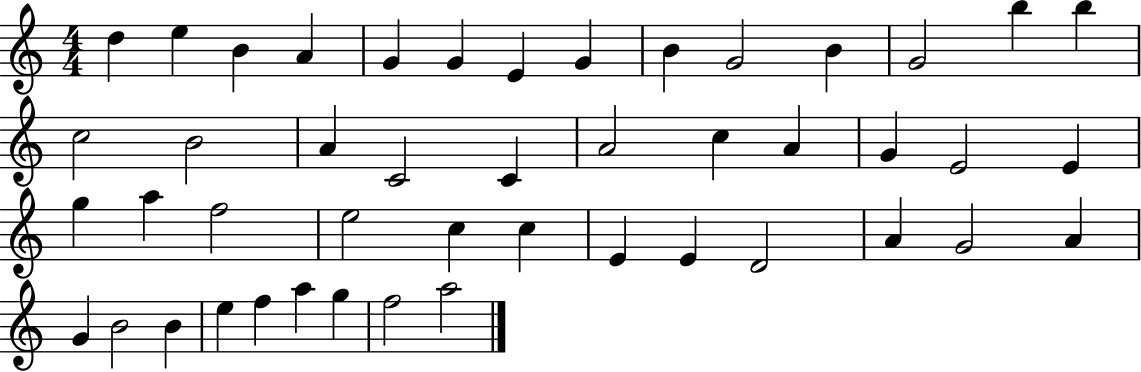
X:1
T:
M:4/4
L:1/8
K:C
d2 e2 B2 A2 | G2 G2 E2 G2 | B2 G4 B2 | G4 b2 b2 |
c4 B4 | A2 C4 C2 | A4 c2 A2 | G2 E4 E2 |
g2 a2 f4 | e4 c2 c2 | E2 E2 D4 | A2 G4 A2 |
G2 B4 B2 | e2 f2 a2 g2 | f4 a4 |]